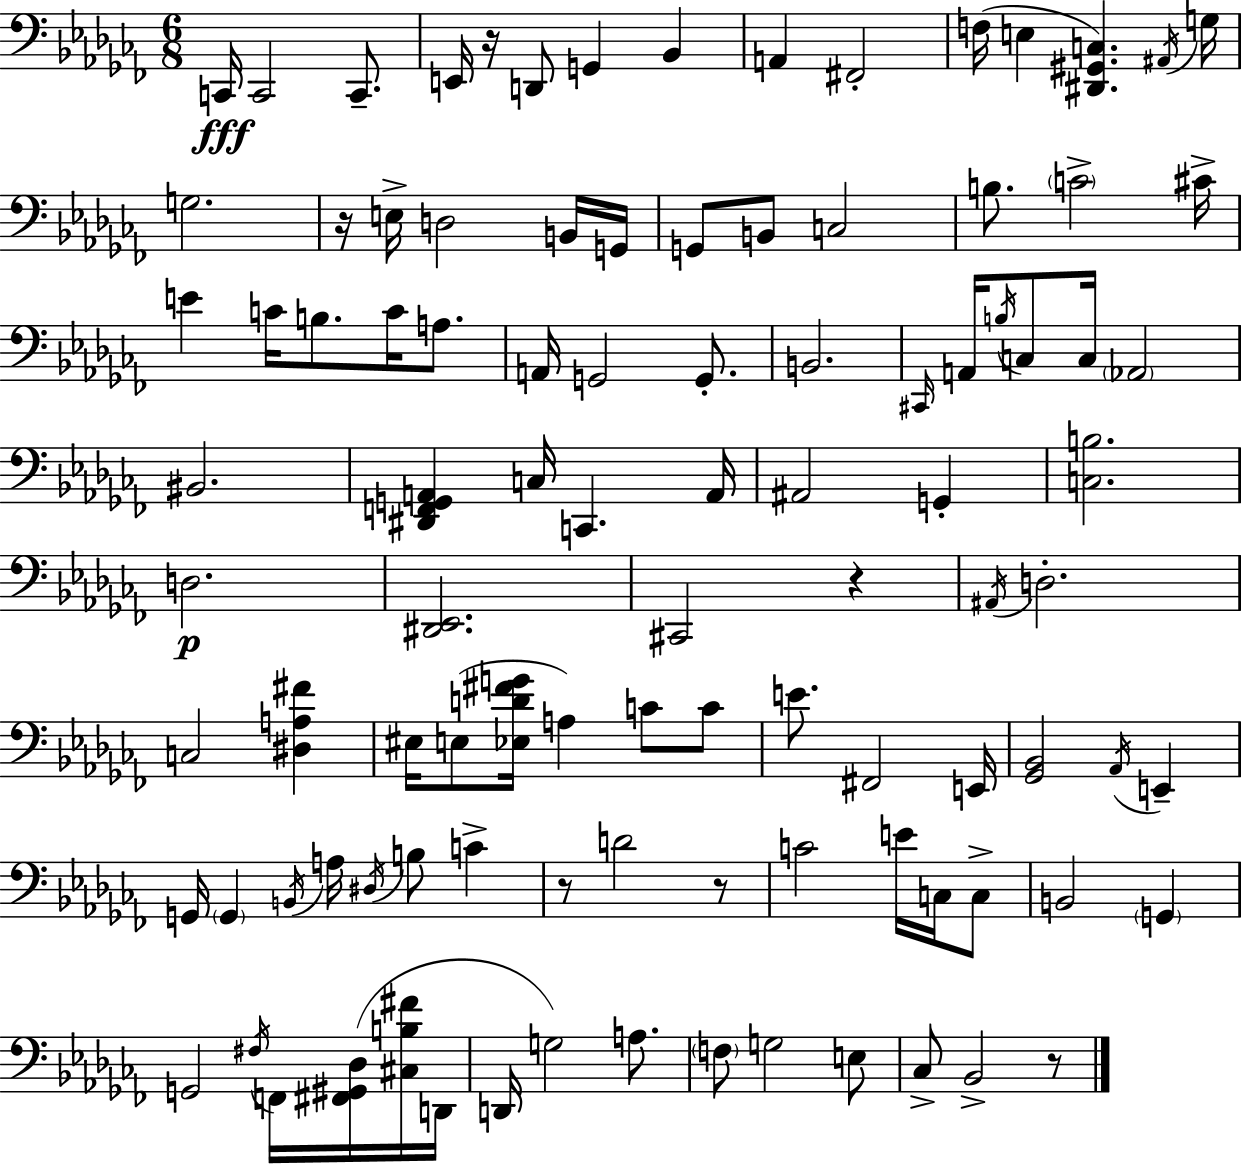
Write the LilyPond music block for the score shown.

{
  \clef bass
  \numericTimeSignature
  \time 6/8
  \key aes \minor
  c,16\fff c,2 c,8.-- | e,16 r16 d,8 g,4 bes,4 | a,4 fis,2-. | f16( e4 <dis, gis, c>4.) \acciaccatura { ais,16 } g16 | \break g2. | r16 e16-> d2 b,16 g,16 | g,8 b,8 c2 | b8. \parenthesize c'2-> cis'16-> | \break e'4 c'16 b8. c'16 a8. | a,16 g,2 g,8.-. | b,2. | \grace { cis,16 } a,16 \acciaccatura { b16 } c8 c16 \parenthesize aes,2 | \break bis,2. | <dis, f, g, a,>4 c16 c,4. a,16 | ais,2 g,4-. | <c b>2. | \break d2.\p | <dis, ees,>2. | cis,2 r4 | \acciaccatura { ais,16 } d2.-. | \break c2 <dis a fis'>4 | eis16 e8( <ees d' fis' g'>16 a4) c'8 c'8 | e'8. fis,2 e,16 | <ges, bes,>2 \acciaccatura { aes,16 } e,4-- | \break g,16 \parenthesize g,4 \acciaccatura { b,16 } a16 \acciaccatura { dis16 } b8 c'4-> | r8 d'2 r8 | c'2 e'16 c16 c8-> | b,2 \parenthesize g,4 | \break g,2 \acciaccatura { fis16 } f,16 <fis, gis, des>16( <cis b fis'>16 d,16 | d,16 g2) a8. | \parenthesize f8 g2 e8 | ces8-> bes,2-> r8 | \break \bar "|."
}